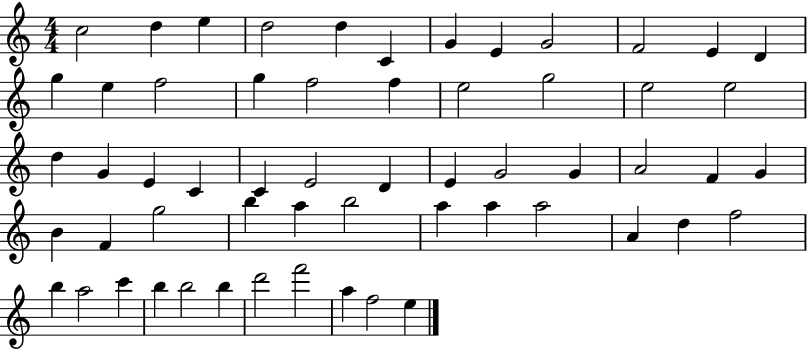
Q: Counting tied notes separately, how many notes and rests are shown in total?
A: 58